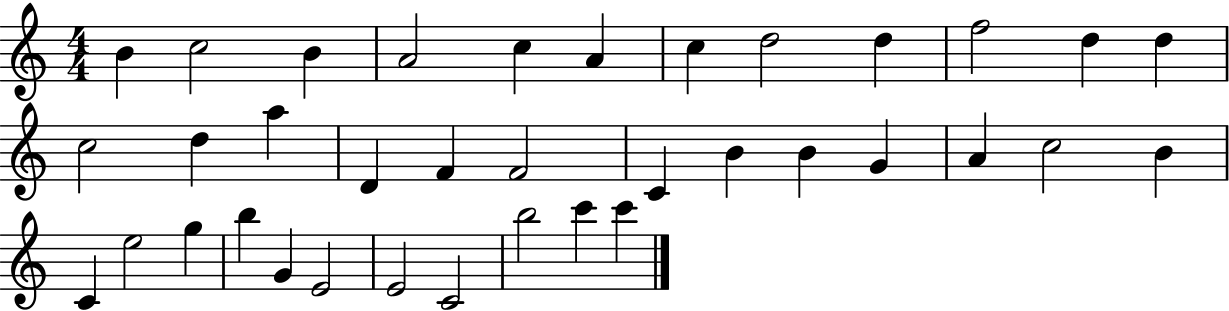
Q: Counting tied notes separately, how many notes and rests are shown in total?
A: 36